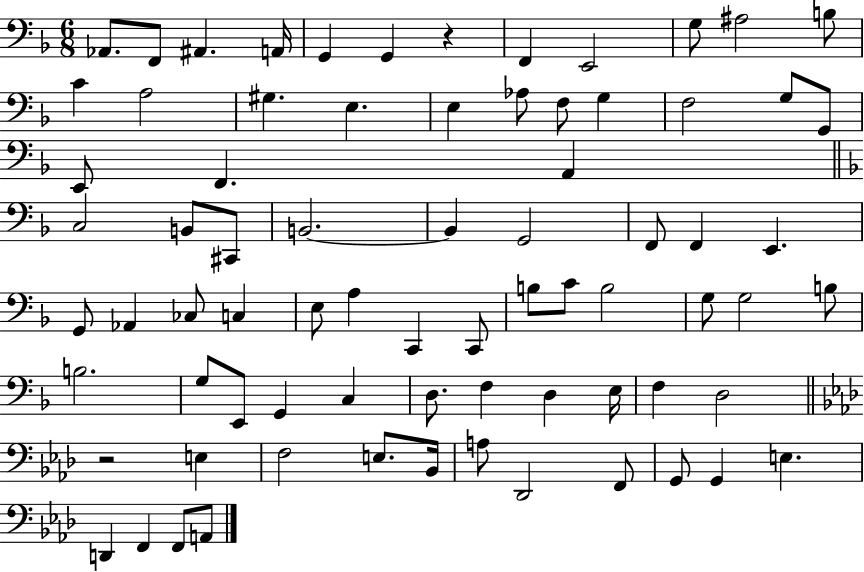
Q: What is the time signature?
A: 6/8